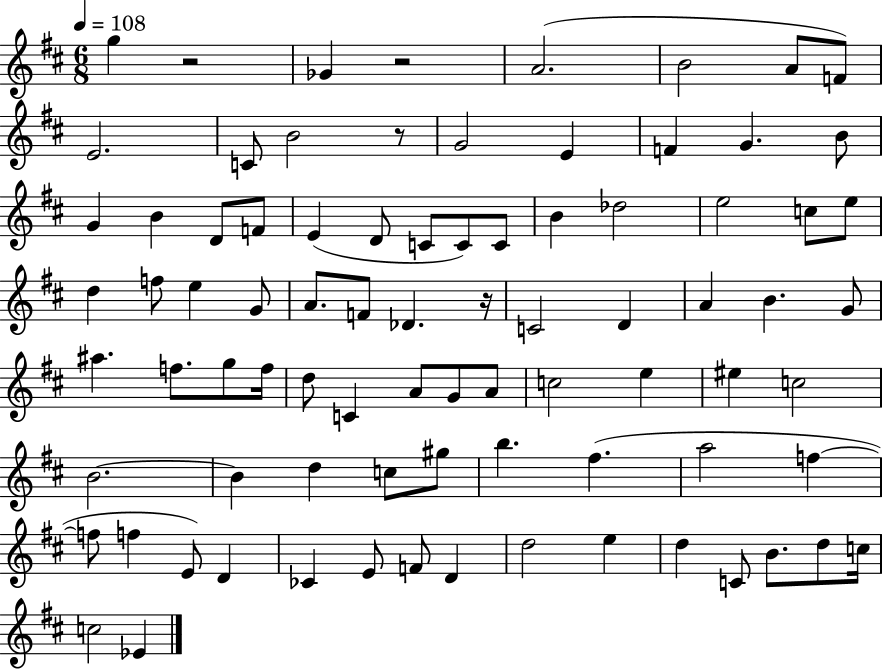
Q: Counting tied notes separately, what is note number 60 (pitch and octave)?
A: F#5